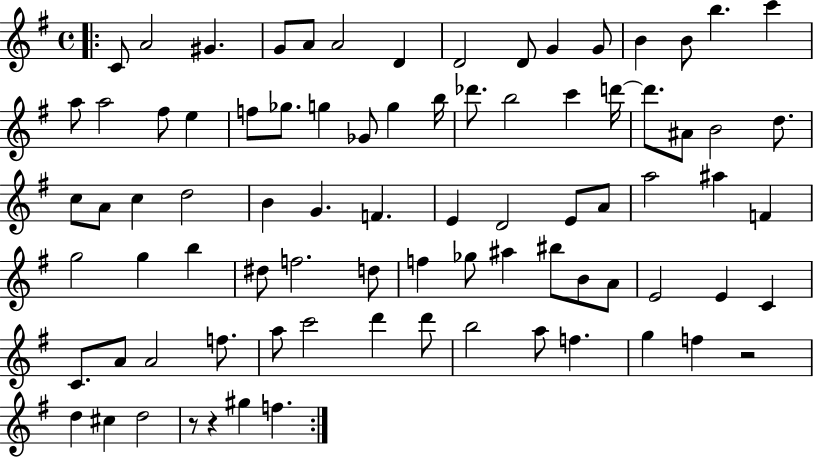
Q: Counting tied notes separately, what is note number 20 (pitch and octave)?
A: F5